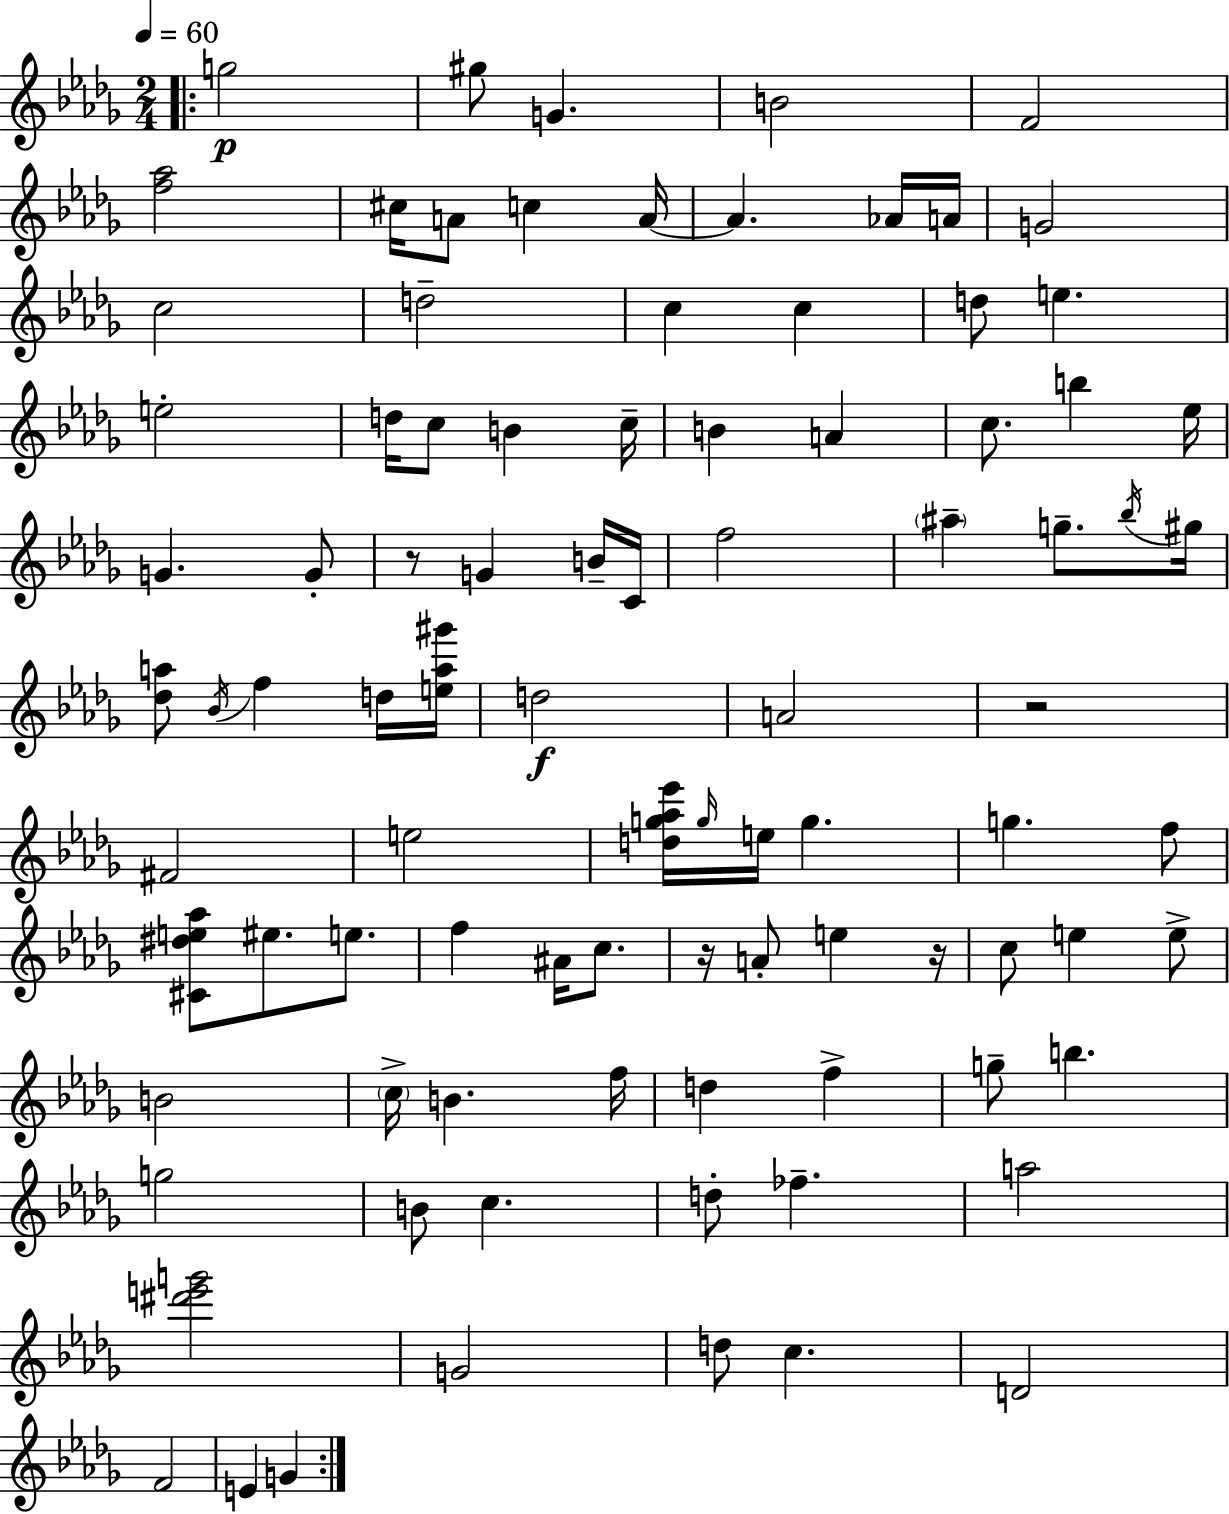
G5/h G#5/e G4/q. B4/h F4/h [F5,Ab5]/h C#5/s A4/e C5/q A4/s A4/q. Ab4/s A4/s G4/h C5/h D5/h C5/q C5/q D5/e E5/q. E5/h D5/s C5/e B4/q C5/s B4/q A4/q C5/e. B5/q Eb5/s G4/q. G4/e R/e G4/q B4/s C4/s F5/h A#5/q G5/e. {Bb5/s} G#5/s [Db5,A5]/e {Bb4/s} F5/q D5/s [E5,A5,G#6]/s D5/h A4/h R/h F#4/h E5/h [D5,G5,Ab5,Eb6]/s {G5/s} E5/s G5/q. G5/q. F5/e [C#4,D#5,E5,Ab5]/e E#5/e. E5/e. F5/q A#4/s C5/e. R/s A4/e E5/q R/s C5/e E5/q E5/e B4/h C5/s B4/q. F5/s D5/q F5/q G5/e B5/q. G5/h B4/e C5/q. D5/e Fb5/q. A5/h [D#6,E6,G6]/h G4/h D5/e C5/q. D4/h F4/h E4/q G4/q